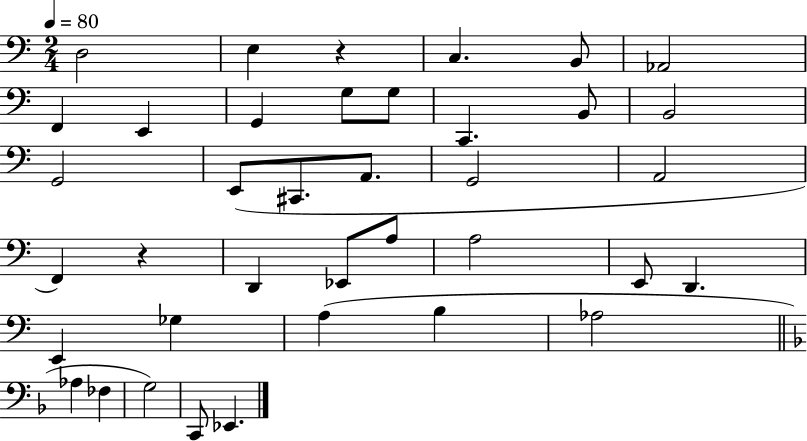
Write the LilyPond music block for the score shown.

{
  \clef bass
  \numericTimeSignature
  \time 2/4
  \key c \major
  \tempo 4 = 80
  d2 | e4 r4 | c4. b,8 | aes,2 | \break f,4 e,4 | g,4 g8 g8 | c,4. b,8 | b,2 | \break g,2 | e,8( cis,8. a,8. | g,2 | a,2 | \break f,4) r4 | d,4 ees,8 a8 | a2 | e,8 d,4. | \break e,4 ges4 | a4( b4 | aes2 | \bar "||" \break \key f \major aes4 fes4 | g2) | c,8 ees,4. | \bar "|."
}